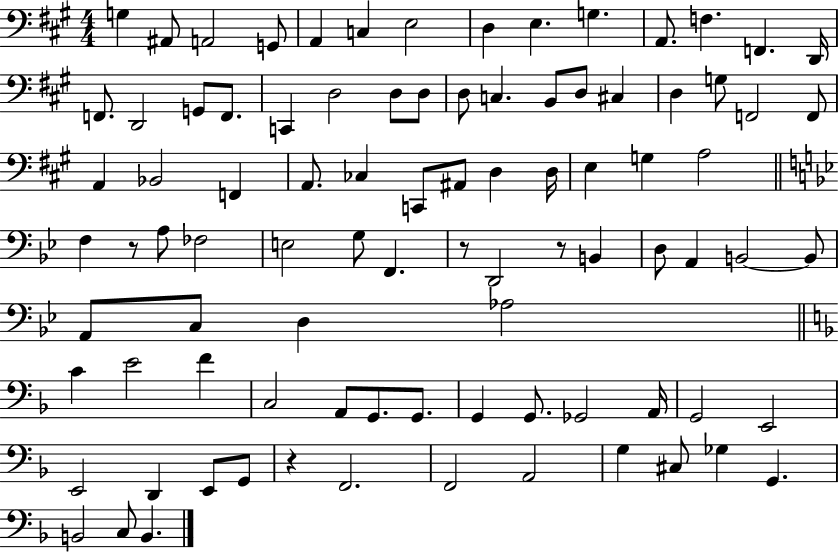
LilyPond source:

{
  \clef bass
  \numericTimeSignature
  \time 4/4
  \key a \major
  g4 ais,8 a,2 g,8 | a,4 c4 e2 | d4 e4. g4. | a,8. f4. f,4. d,16 | \break f,8. d,2 g,8 f,8. | c,4 d2 d8 d8 | d8 c4. b,8 d8 cis4 | d4 g8 f,2 f,8 | \break a,4 bes,2 f,4 | a,8. ces4 c,8 ais,8 d4 d16 | e4 g4 a2 | \bar "||" \break \key g \minor f4 r8 a8 fes2 | e2 g8 f,4. | r8 d,2 r8 b,4 | d8 a,4 b,2~ b,8 | \break a,8 c8 d4 aes2 | \bar "||" \break \key f \major c'4 e'2 f'4 | c2 a,8 g,8. g,8. | g,4 g,8. ges,2 a,16 | g,2 e,2 | \break e,2 d,4 e,8 g,8 | r4 f,2. | f,2 a,2 | g4 cis8 ges4 g,4. | \break b,2 c8 b,4. | \bar "|."
}